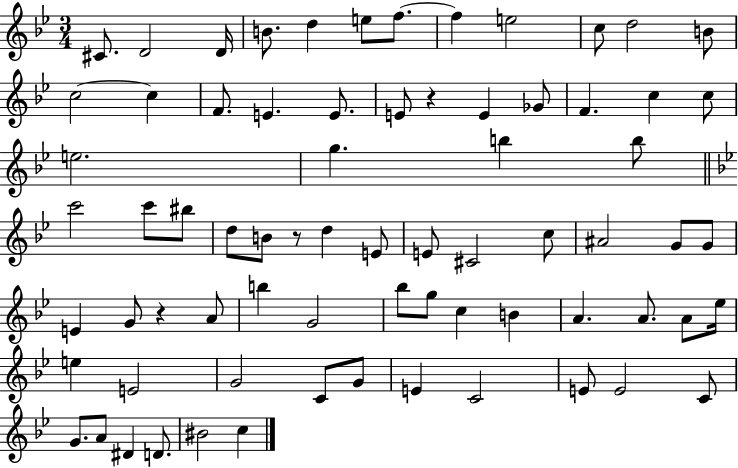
X:1
T:
M:3/4
L:1/8
K:Bb
^C3/2 D4 D/2 | =B3/2 d2 =e f3/2- | f2 =e4 | c d4 =B |
c4- c2 | F3/2 =E3 =E3/2 | =E z2 =E2 _G | F3 c2 c |
=e6 | g3 =b2 =b ||
K:Bb
c'4 c' ^b | d =B z d2 =E | =E ^C4 =c | ^A4 G G |
=E2 G z2 A | =b2 G4 | b g c2 =B2 | A3 A3/2 A e/2 |
=e2 =E4 | G4 C G | =E2 C4 | =E =E4 C |
G3/2 A ^D2 =D3/2 | ^B4 c2 |]